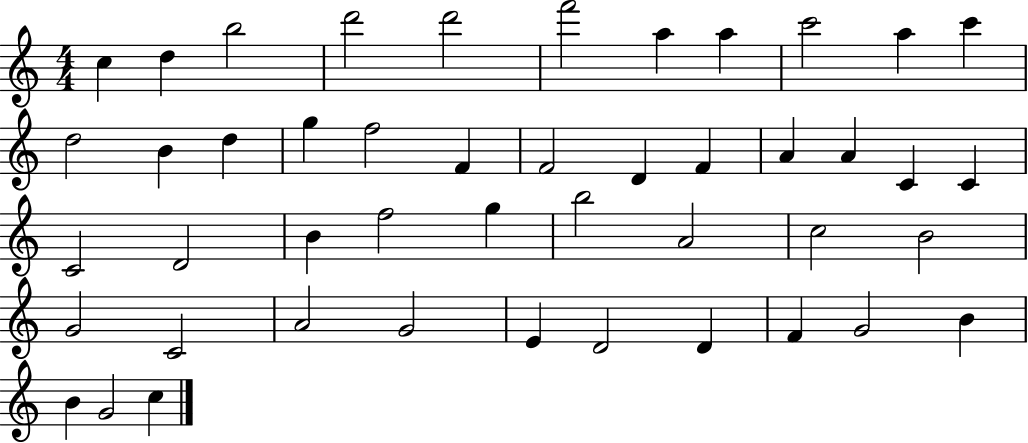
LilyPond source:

{
  \clef treble
  \numericTimeSignature
  \time 4/4
  \key c \major
  c''4 d''4 b''2 | d'''2 d'''2 | f'''2 a''4 a''4 | c'''2 a''4 c'''4 | \break d''2 b'4 d''4 | g''4 f''2 f'4 | f'2 d'4 f'4 | a'4 a'4 c'4 c'4 | \break c'2 d'2 | b'4 f''2 g''4 | b''2 a'2 | c''2 b'2 | \break g'2 c'2 | a'2 g'2 | e'4 d'2 d'4 | f'4 g'2 b'4 | \break b'4 g'2 c''4 | \bar "|."
}